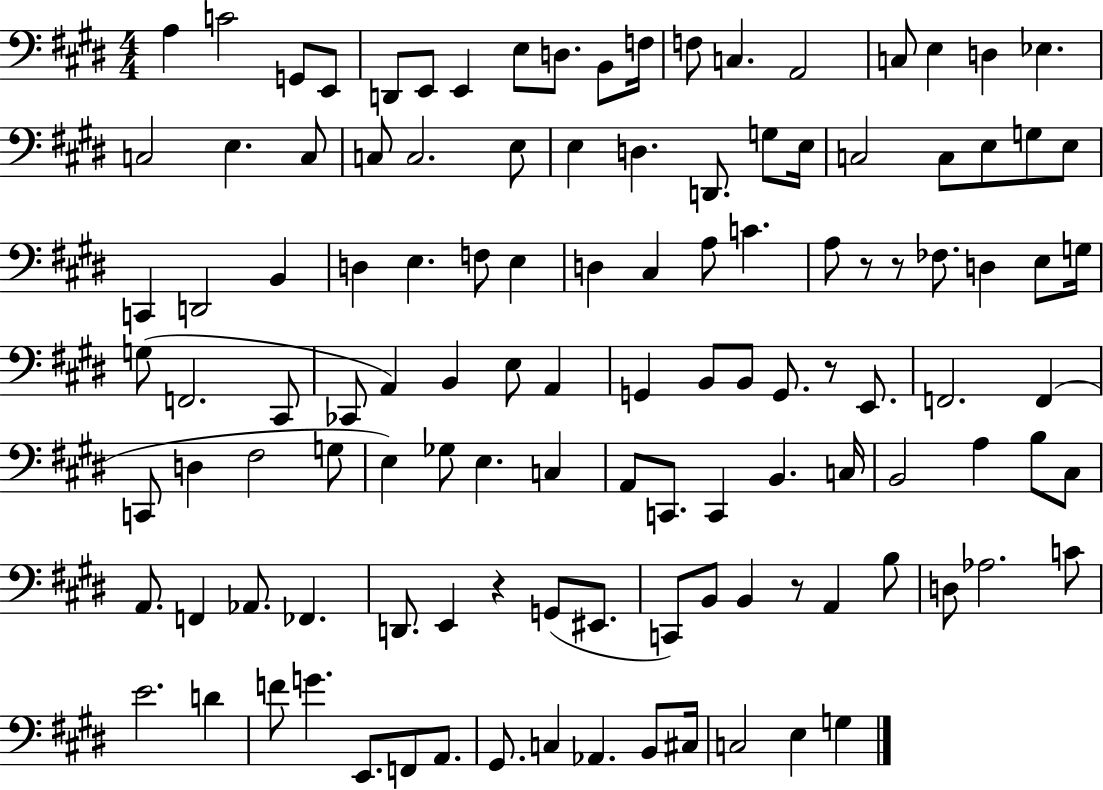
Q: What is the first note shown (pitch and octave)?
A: A3